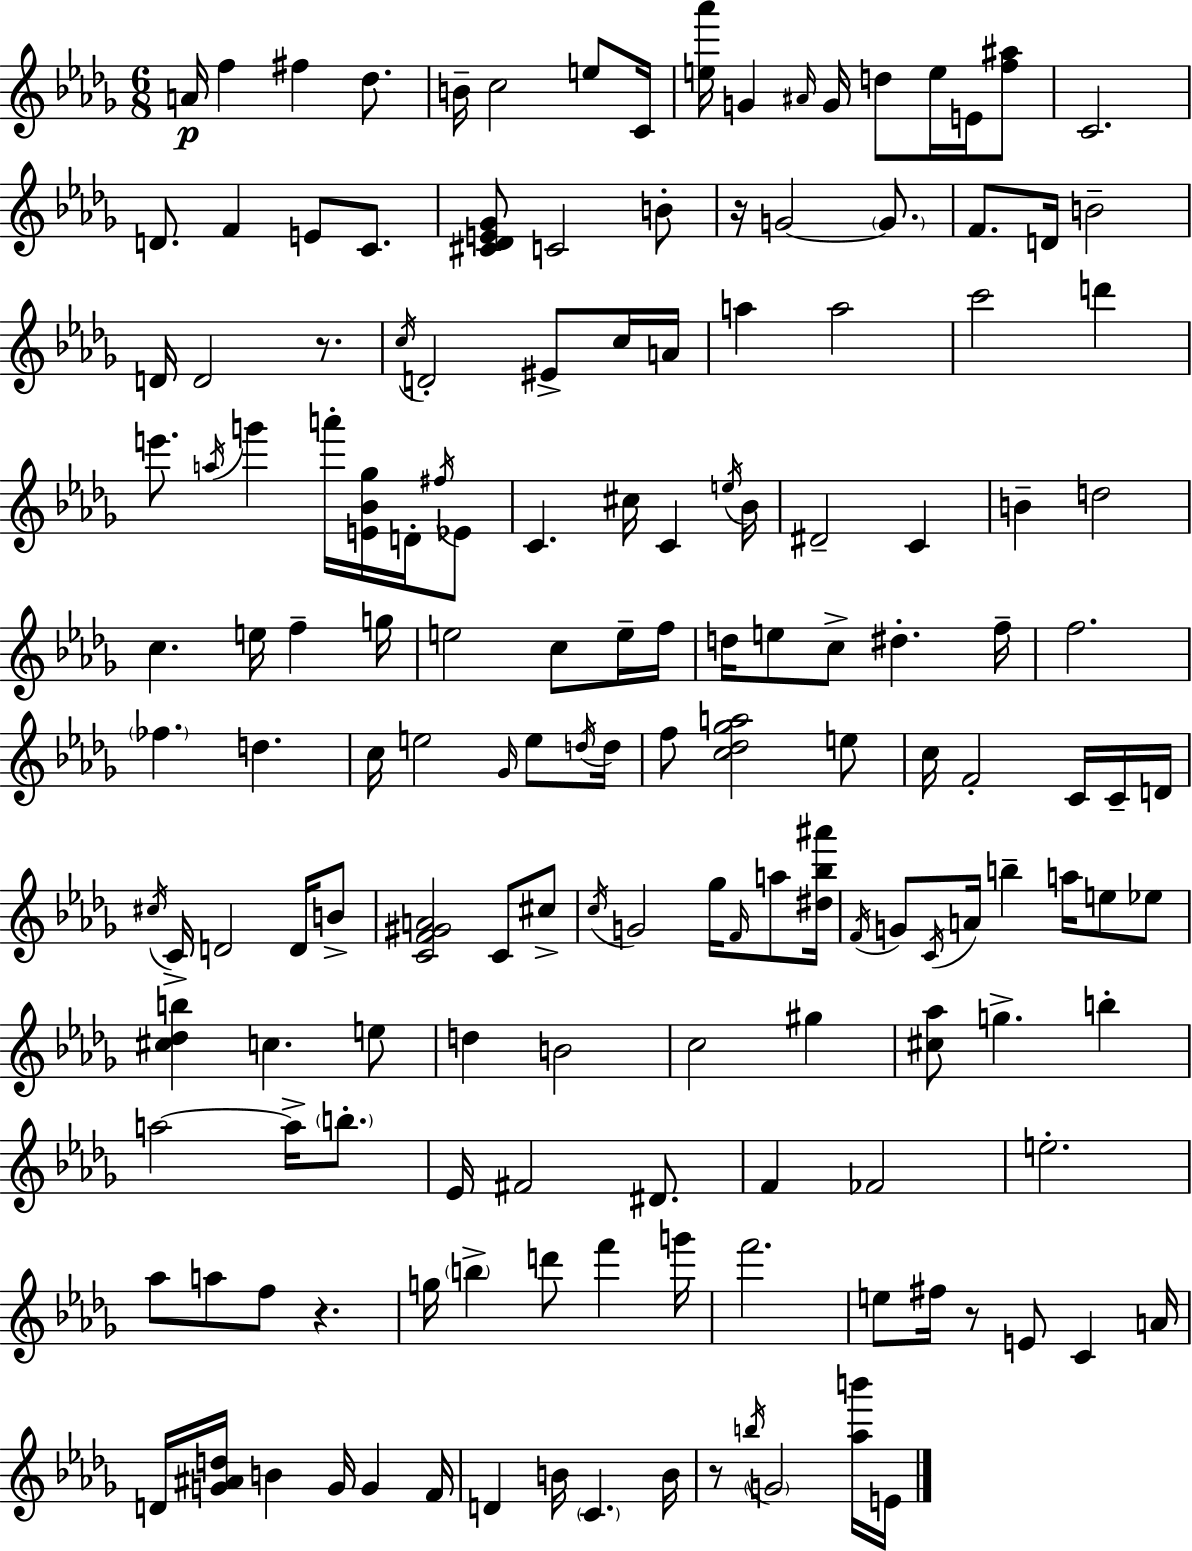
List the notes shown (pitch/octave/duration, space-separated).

A4/s F5/q F#5/q Db5/e. B4/s C5/h E5/e C4/s [E5,Ab6]/s G4/q {A#4/s} G4/s D5/e E5/s E4/s [F5,A#5]/e C4/h. D4/e. F4/q E4/e C4/e. [C#4,Db4,E4,Gb4]/e C4/h B4/e R/s G4/h G4/e. F4/e. D4/s B4/h D4/s D4/h R/e. {C5/s} D4/h E#4/e C5/s A4/s A5/q A5/h C6/h D6/q E6/e. {A5/s} G6/q A6/s [E4,Bb4,Gb5]/s D4/s {F#5/s} Eb4/e C4/q. C#5/s C4/q {E5/s} Bb4/s D#4/h C4/q B4/q D5/h C5/q. E5/s F5/q G5/s E5/h C5/e E5/s F5/s D5/s E5/e C5/e D#5/q. F5/s F5/h. Fb5/q. D5/q. C5/s E5/h {Gb4/s} E5/e {D5/s} D5/s F5/e [C5,Db5,Gb5,A5]/h E5/e C5/s F4/h C4/s C4/s D4/s {C#5/s} C4/s D4/h D4/s B4/e [C4,F4,G#4,A4]/h C4/e C#5/e {C5/s} G4/h Gb5/s {F4/s} A5/e [D#5,Bb5,A#6]/s {F4/s} G4/e {C4/s} A4/s B5/q A5/s E5/e Eb5/e [C#5,Db5,B5]/q C5/q. E5/e D5/q B4/h C5/h G#5/q [C#5,Ab5]/e G5/q. B5/q A5/h A5/s B5/e. Eb4/s F#4/h D#4/e. F4/q Fb4/h E5/h. Ab5/e A5/e F5/e R/q. G5/s B5/q D6/e F6/q G6/s F6/h. E5/e F#5/s R/e E4/e C4/q A4/s D4/s [G4,A#4,D5]/s B4/q G4/s G4/q F4/s D4/q B4/s C4/q. B4/s R/e {B5/s} G4/h [Ab5,B6]/s E4/s